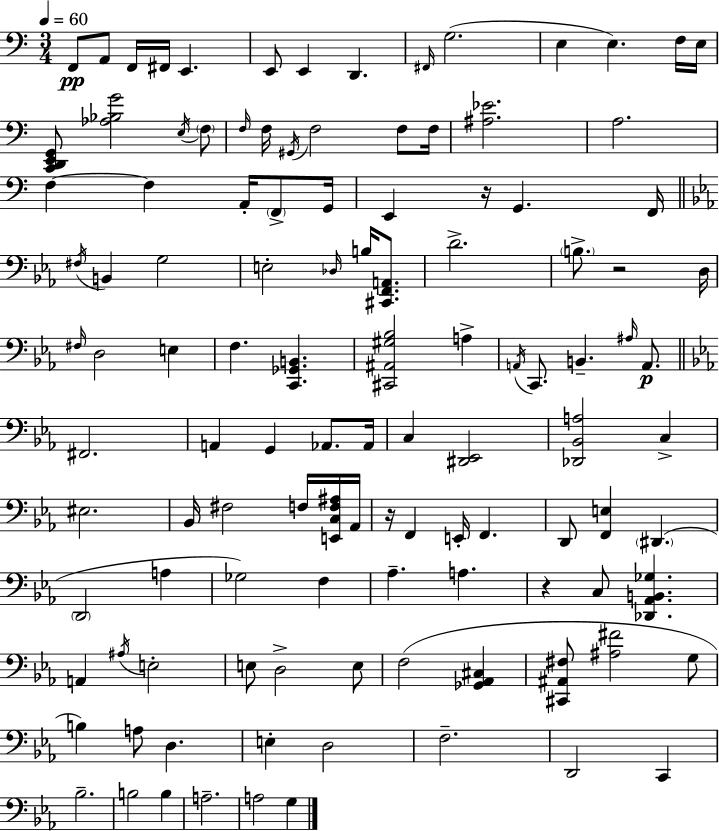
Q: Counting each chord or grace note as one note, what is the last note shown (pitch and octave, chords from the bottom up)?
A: G3